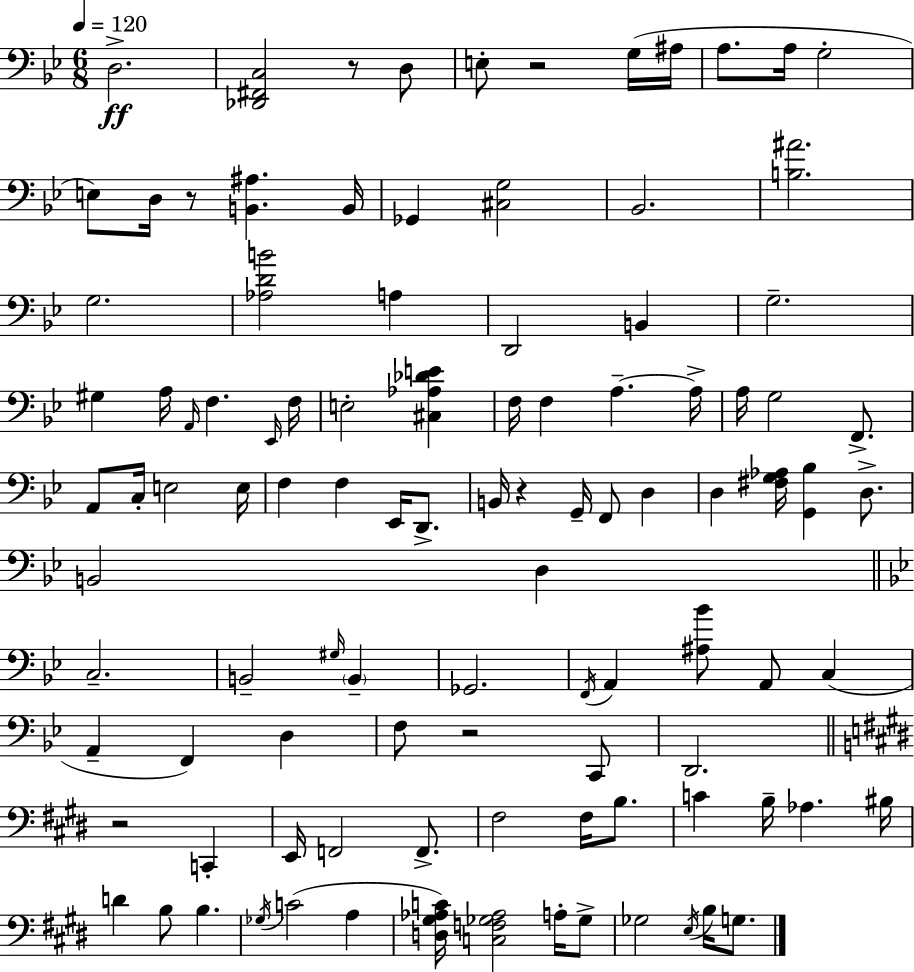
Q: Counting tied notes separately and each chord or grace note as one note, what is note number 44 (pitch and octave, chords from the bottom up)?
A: F3